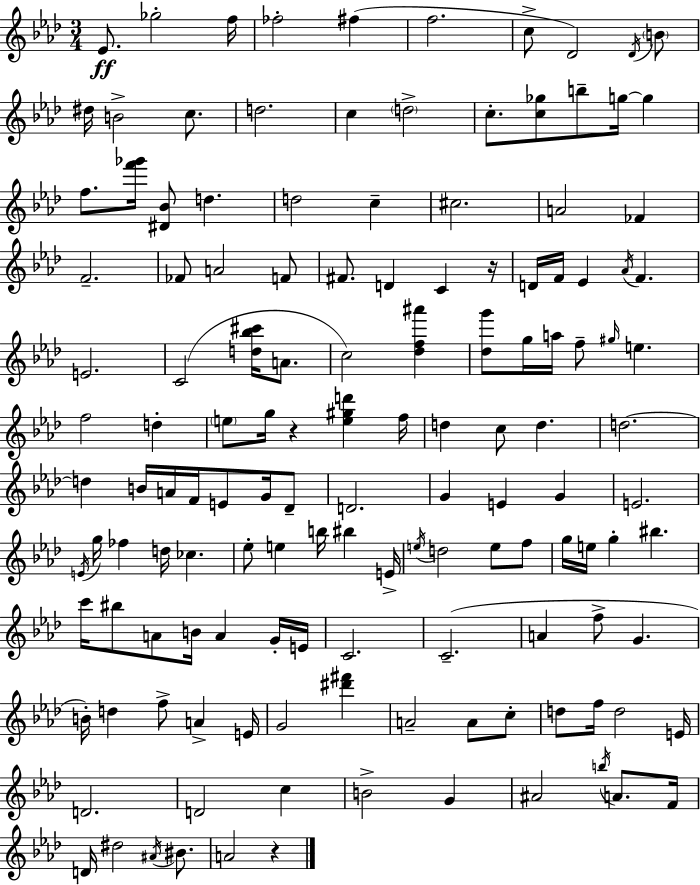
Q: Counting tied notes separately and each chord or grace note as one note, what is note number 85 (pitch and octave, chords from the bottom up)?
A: B#5